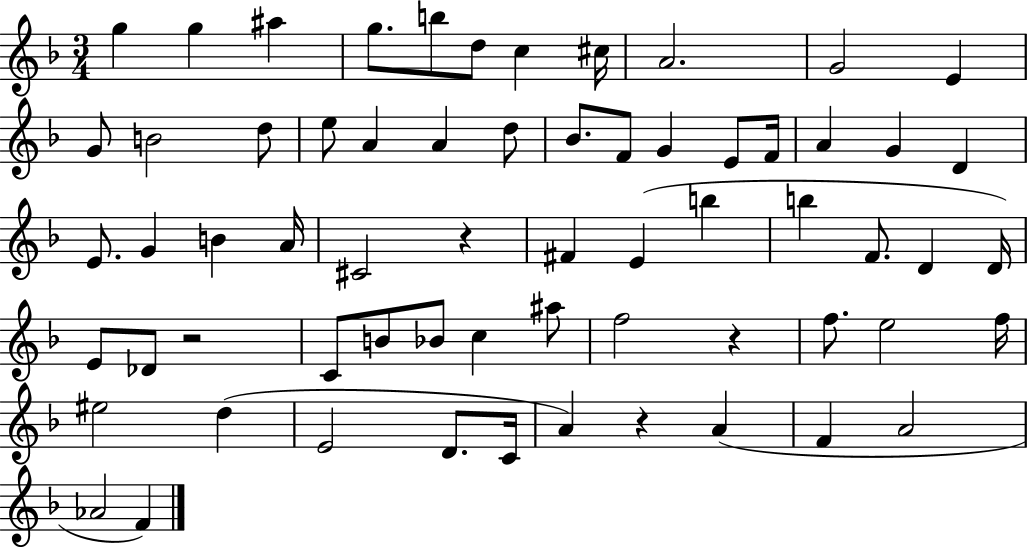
G5/q G5/q A#5/q G5/e. B5/e D5/e C5/q C#5/s A4/h. G4/h E4/q G4/e B4/h D5/e E5/e A4/q A4/q D5/e Bb4/e. F4/e G4/q E4/e F4/s A4/q G4/q D4/q E4/e. G4/q B4/q A4/s C#4/h R/q F#4/q E4/q B5/q B5/q F4/e. D4/q D4/s E4/e Db4/e R/h C4/e B4/e Bb4/e C5/q A#5/e F5/h R/q F5/e. E5/h F5/s E#5/h D5/q E4/h D4/e. C4/s A4/q R/q A4/q F4/q A4/h Ab4/h F4/q